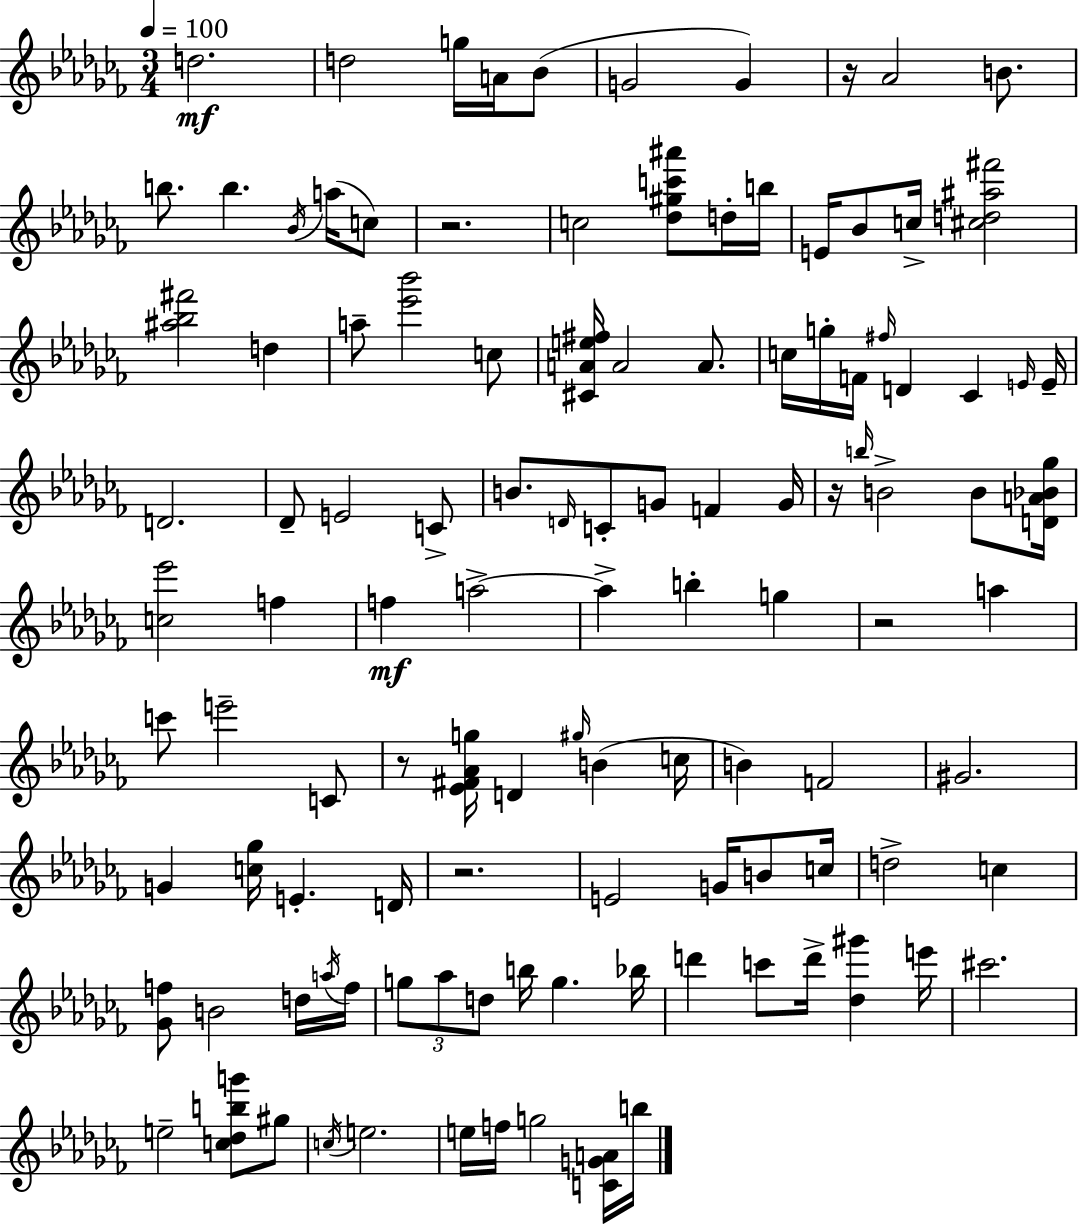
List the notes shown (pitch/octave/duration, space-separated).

D5/h. D5/h G5/s A4/s Bb4/e G4/h G4/q R/s Ab4/h B4/e. B5/e. B5/q. {Bb4/s} A5/s C5/e R/h. C5/h [Db5,G#5,C6,A#6]/e D5/s B5/s E4/s Bb4/e C5/s [C#5,D5,A#5,F#6]/h [A#5,Bb5,F#6]/h D5/q A5/e [Eb6,Bb6]/h C5/e [C#4,A4,E5,F#5]/s A4/h A4/e. C5/s G5/s F4/s {F#5/s} D4/q Cb4/q {E4/s} E4/s D4/h. Db4/e E4/h C4/e B4/e. {D4/s} C4/e G4/e F4/q G4/s R/s {B5/s} B4/h B4/e [D4,A4,Bb4,Gb5]/s [C5,Eb6]/h F5/q F5/q A5/h A5/q B5/q G5/q R/h A5/q C6/e E6/h C4/e R/e [Eb4,F#4,Ab4,G5]/s D4/q {G#5/s} B4/q C5/s B4/q F4/h G#4/h. G4/q [C5,Gb5]/s E4/q. D4/s R/h. E4/h G4/s B4/e C5/s D5/h C5/q [Gb4,F5]/e B4/h D5/s {A5/s} F5/s 3(G5/e Ab5/e D5/e) B5/s G5/q. Bb5/s D6/q C6/e D6/s [Db5,G#6]/q E6/s C#6/h. E5/h [C5,Db5,B5,G6]/e G#5/e {C5/s} E5/h. E5/s F5/s G5/h [C4,G4,A4]/s B5/s